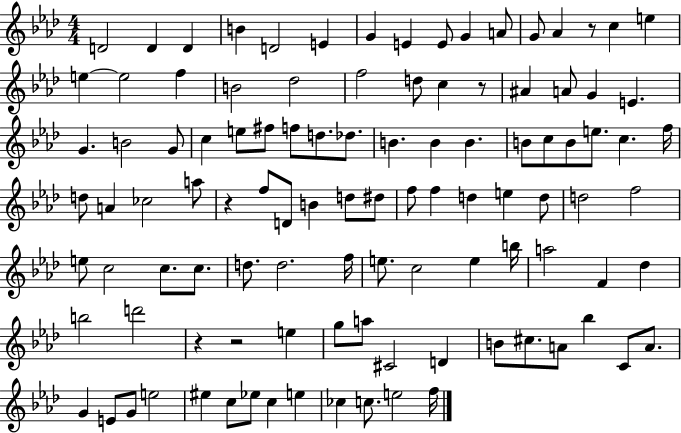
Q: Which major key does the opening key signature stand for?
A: Ab major